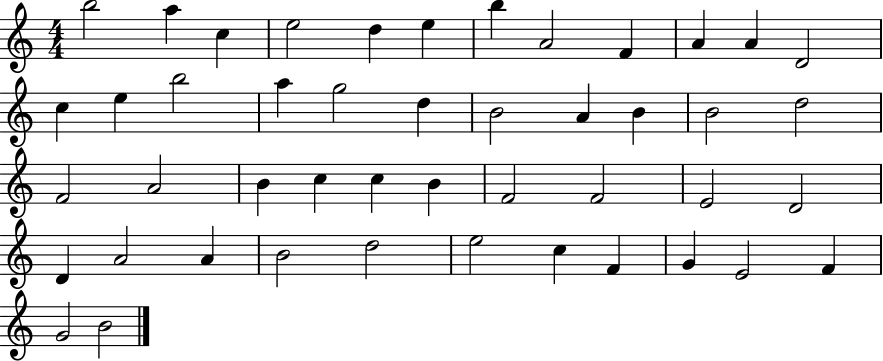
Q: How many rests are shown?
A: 0